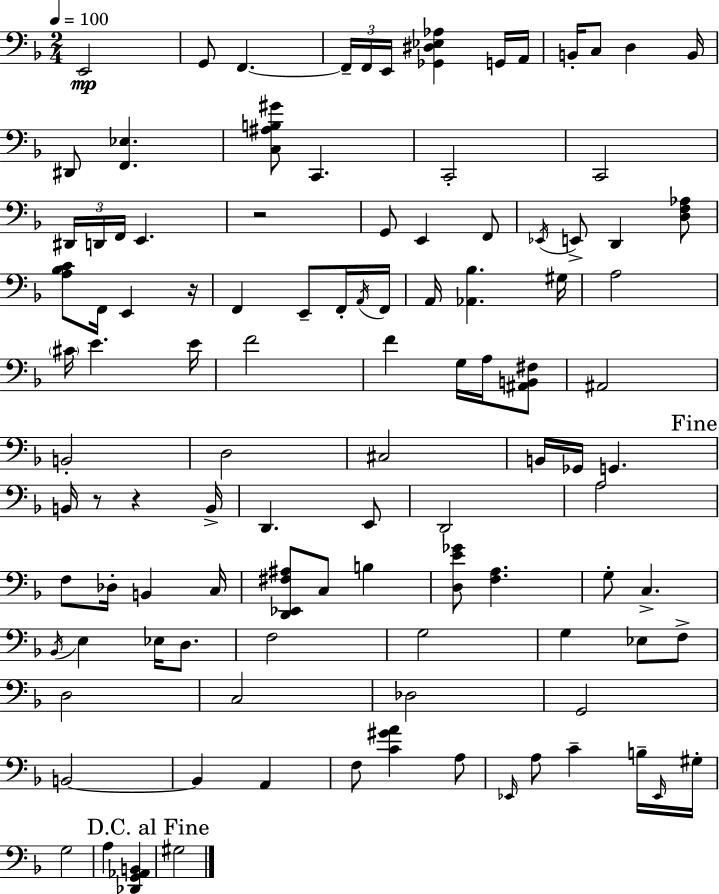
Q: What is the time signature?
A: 2/4